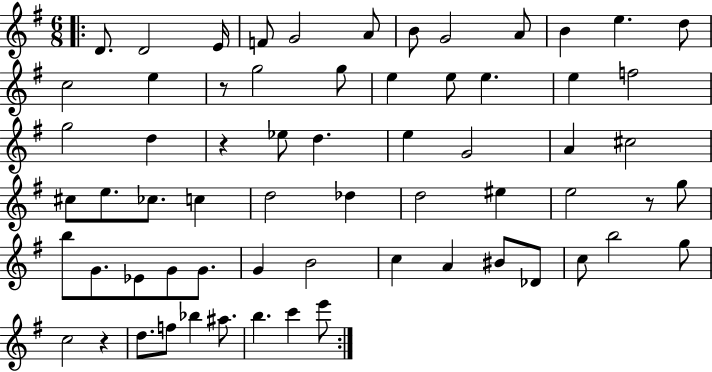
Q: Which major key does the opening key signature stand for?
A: G major